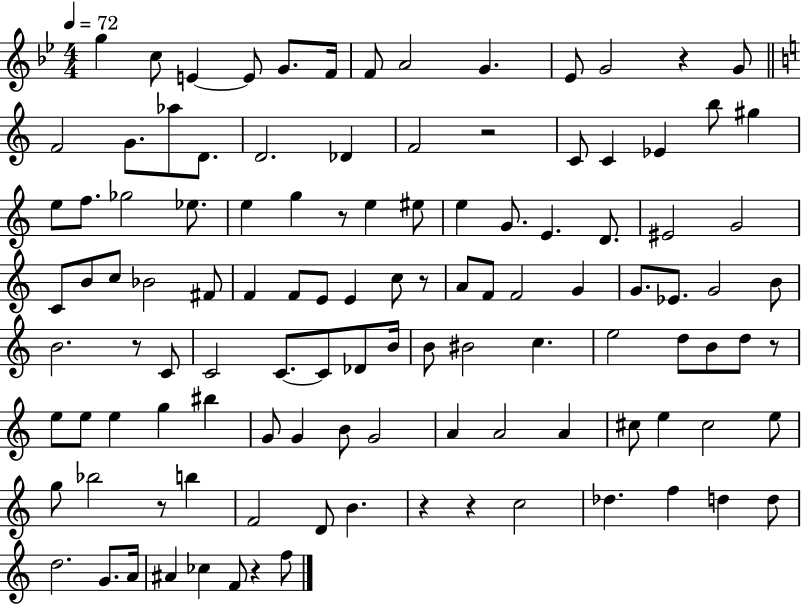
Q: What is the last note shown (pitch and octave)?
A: F5